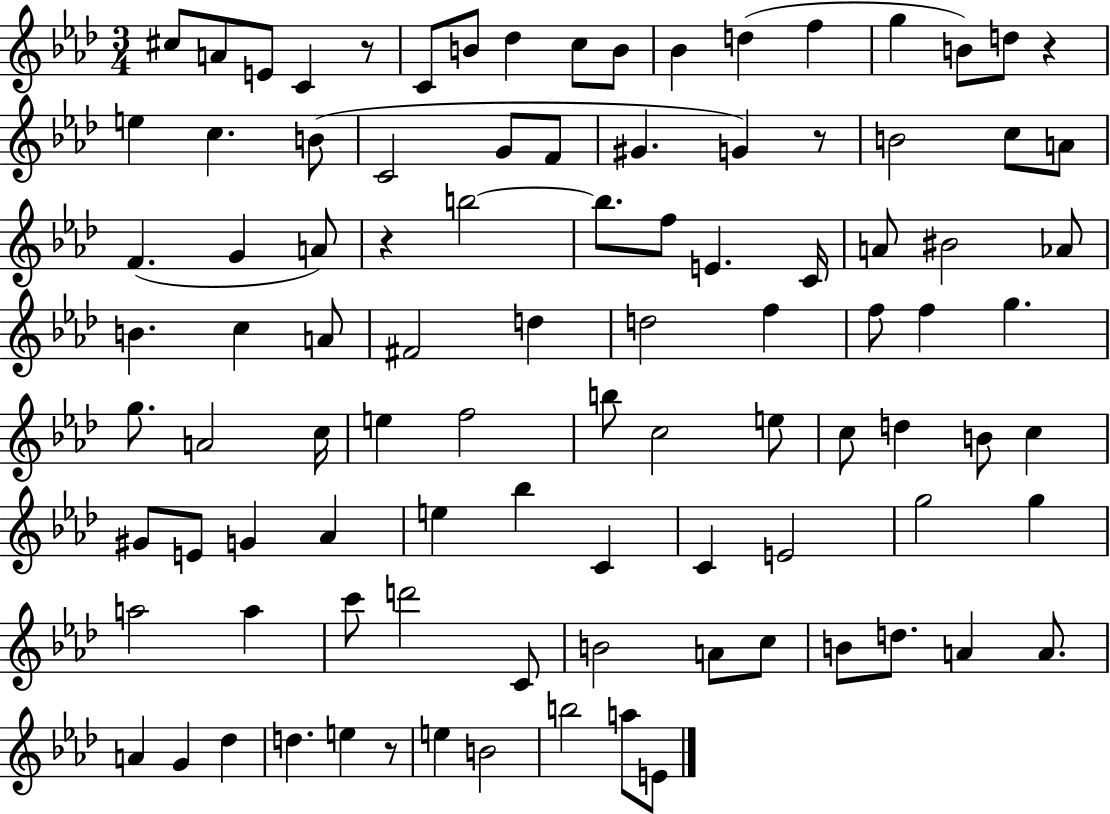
{
  \clef treble
  \numericTimeSignature
  \time 3/4
  \key aes \major
  cis''8 a'8 e'8 c'4 r8 | c'8 b'8 des''4 c''8 b'8 | bes'4 d''4( f''4 | g''4 b'8) d''8 r4 | \break e''4 c''4. b'8( | c'2 g'8 f'8 | gis'4. g'4) r8 | b'2 c''8 a'8 | \break f'4.( g'4 a'8) | r4 b''2~ | b''8. f''8 e'4. c'16 | a'8 bis'2 aes'8 | \break b'4. c''4 a'8 | fis'2 d''4 | d''2 f''4 | f''8 f''4 g''4. | \break g''8. a'2 c''16 | e''4 f''2 | b''8 c''2 e''8 | c''8 d''4 b'8 c''4 | \break gis'8 e'8 g'4 aes'4 | e''4 bes''4 c'4 | c'4 e'2 | g''2 g''4 | \break a''2 a''4 | c'''8 d'''2 c'8 | b'2 a'8 c''8 | b'8 d''8. a'4 a'8. | \break a'4 g'4 des''4 | d''4. e''4 r8 | e''4 b'2 | b''2 a''8 e'8 | \break \bar "|."
}